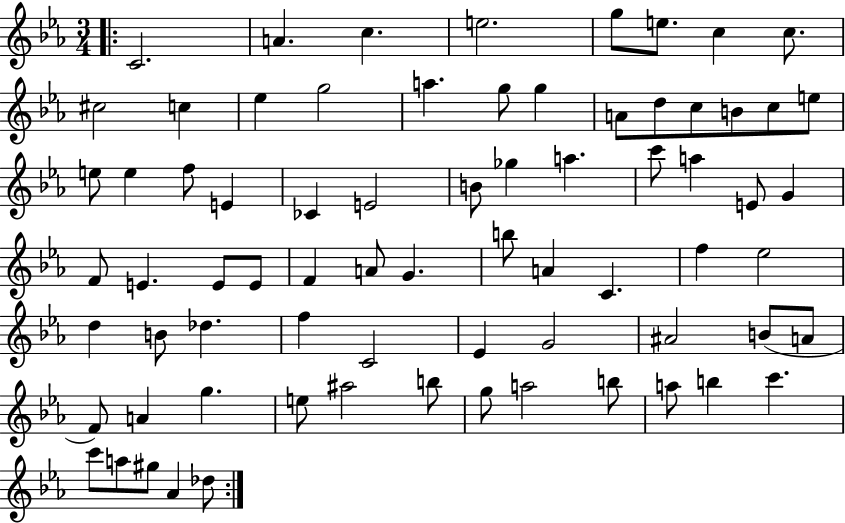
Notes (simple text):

C4/h. A4/q. C5/q. E5/h. G5/e E5/e. C5/q C5/e. C#5/h C5/q Eb5/q G5/h A5/q. G5/e G5/q A4/e D5/e C5/e B4/e C5/e E5/e E5/e E5/q F5/e E4/q Cb4/q E4/h B4/e Gb5/q A5/q. C6/e A5/q E4/e G4/q F4/e E4/q. E4/e E4/e F4/q A4/e G4/q. B5/e A4/q C4/q. F5/q Eb5/h D5/q B4/e Db5/q. F5/q C4/h Eb4/q G4/h A#4/h B4/e A4/e F4/e A4/q G5/q. E5/e A#5/h B5/e G5/e A5/h B5/e A5/e B5/q C6/q. C6/e A5/e G#5/e Ab4/q Db5/e